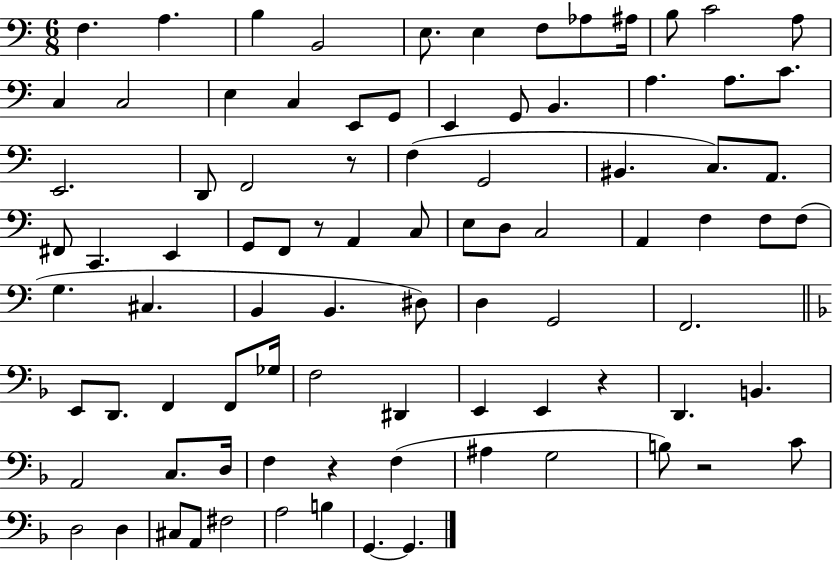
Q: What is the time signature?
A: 6/8